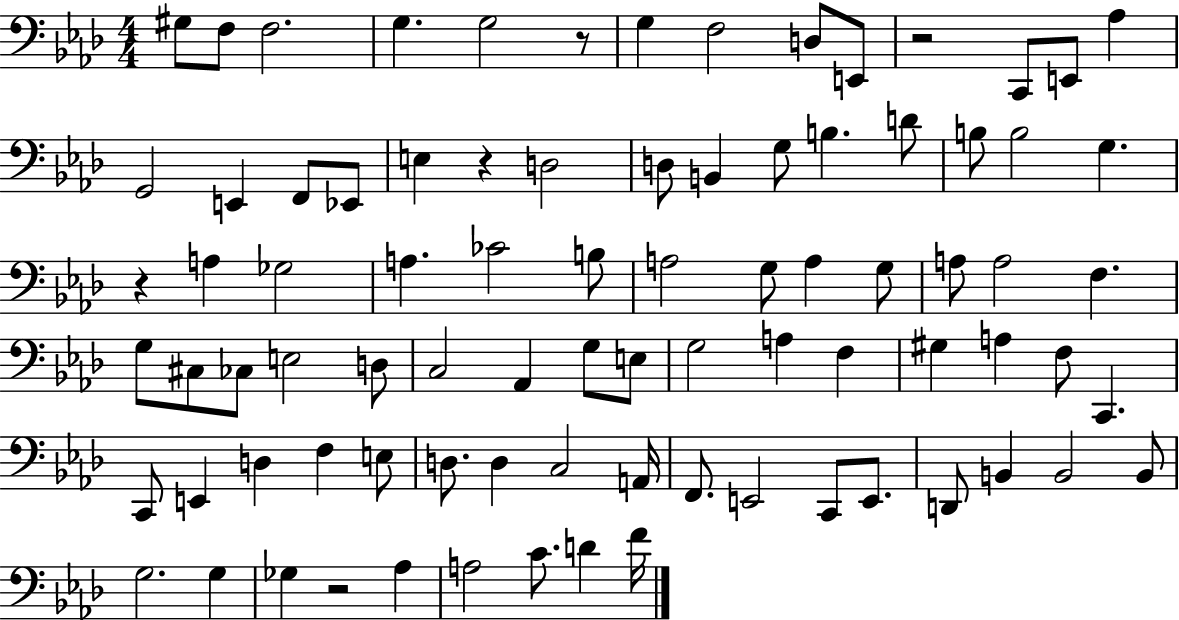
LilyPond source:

{
  \clef bass
  \numericTimeSignature
  \time 4/4
  \key aes \major
  gis8 f8 f2. | g4. g2 r8 | g4 f2 d8 e,8 | r2 c,8 e,8 aes4 | \break g,2 e,4 f,8 ees,8 | e4 r4 d2 | d8 b,4 g8 b4. d'8 | b8 b2 g4. | \break r4 a4 ges2 | a4. ces'2 b8 | a2 g8 a4 g8 | a8 a2 f4. | \break g8 cis8 ces8 e2 d8 | c2 aes,4 g8 e8 | g2 a4 f4 | gis4 a4 f8 c,4. | \break c,8 e,4 d4 f4 e8 | d8. d4 c2 a,16 | f,8. e,2 c,8 e,8. | d,8 b,4 b,2 b,8 | \break g2. g4 | ges4 r2 aes4 | a2 c'8. d'4 f'16 | \bar "|."
}